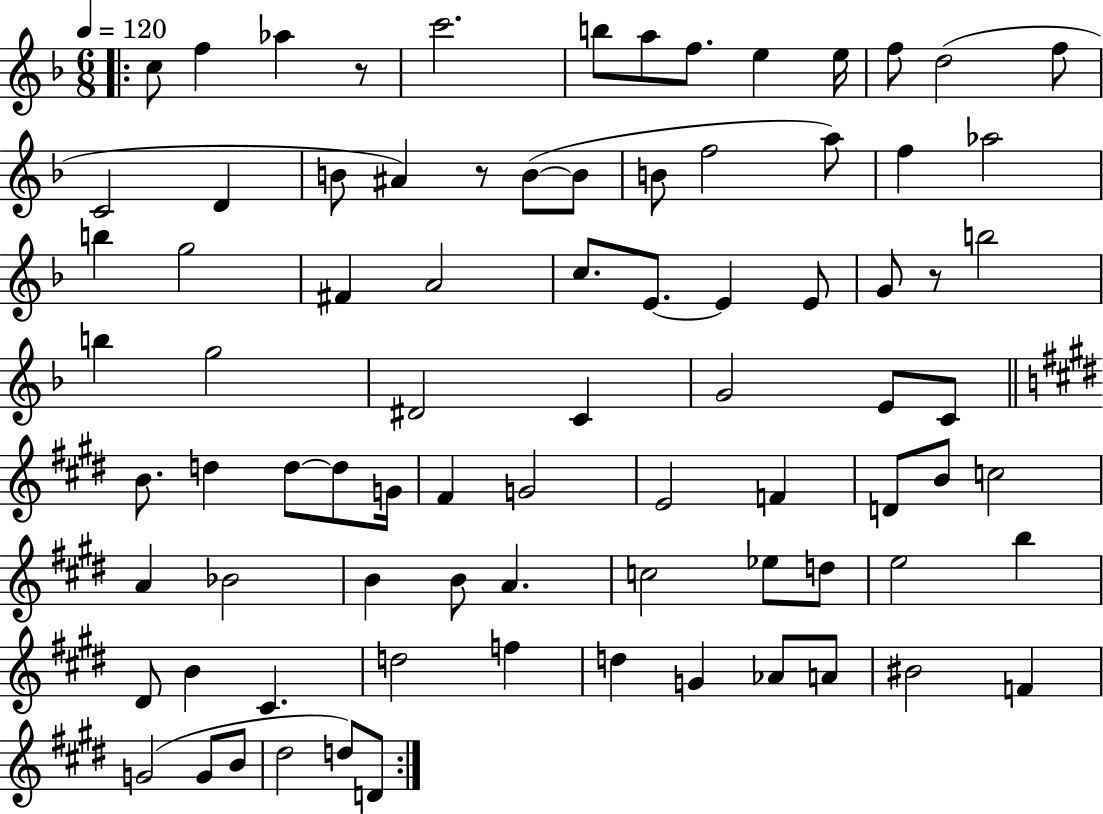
{
  \clef treble
  \numericTimeSignature
  \time 6/8
  \key f \major
  \tempo 4 = 120
  \repeat volta 2 { \bar ".|:" c''8 f''4 aes''4 r8 | c'''2. | b''8 a''8 f''8. e''4 e''16 | f''8 d''2( f''8 | \break c'2 d'4 | b'8 ais'4) r8 b'8~( b'8 | b'8 f''2 a''8) | f''4 aes''2 | \break b''4 g''2 | fis'4 a'2 | c''8. e'8.~ e'4 e'8 | g'8 r8 b''2 | \break b''4 g''2 | dis'2 c'4 | g'2 e'8 c'8 | \bar "||" \break \key e \major b'8. d''4 d''8~ d''8 g'16 | fis'4 g'2 | e'2 f'4 | d'8 b'8 c''2 | \break a'4 bes'2 | b'4 b'8 a'4. | c''2 ees''8 d''8 | e''2 b''4 | \break dis'8 b'4 cis'4. | d''2 f''4 | d''4 g'4 aes'8 a'8 | bis'2 f'4 | \break g'2( g'8 b'8 | dis''2 d''8) d'8 | }
}